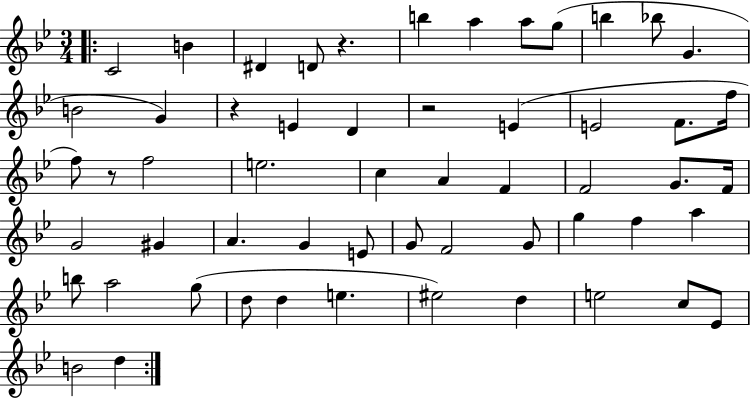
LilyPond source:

{
  \clef treble
  \numericTimeSignature
  \time 3/4
  \key bes \major
  \repeat volta 2 { \bar ".|:" c'2 b'4 | dis'4 d'8 r4. | b''4 a''4 a''8 g''8( | b''4 bes''8 g'4. | \break b'2 g'4) | r4 e'4 d'4 | r2 e'4( | e'2 f'8. f''16 | \break f''8) r8 f''2 | e''2. | c''4 a'4 f'4 | f'2 g'8. f'16 | \break g'2 gis'4 | a'4. g'4 e'8 | g'8 f'2 g'8 | g''4 f''4 a''4 | \break b''8 a''2 g''8( | d''8 d''4 e''4. | eis''2) d''4 | e''2 c''8 ees'8 | \break b'2 d''4 | }
}